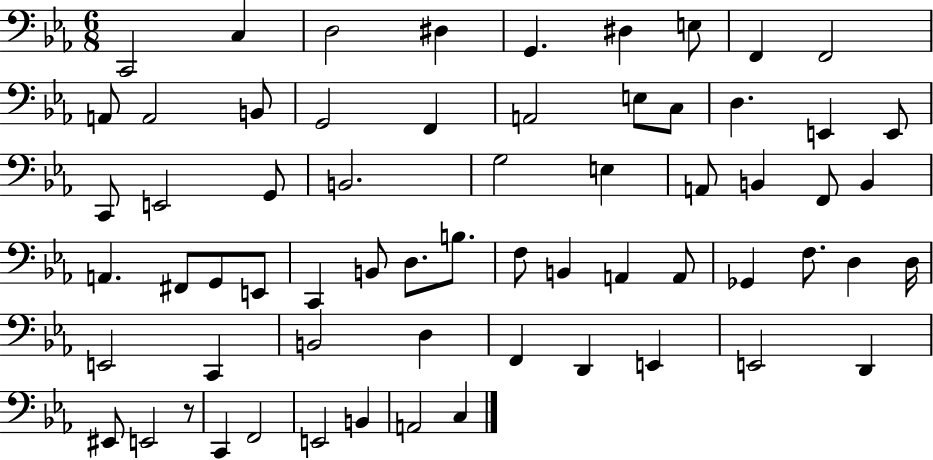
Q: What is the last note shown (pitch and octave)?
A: C3